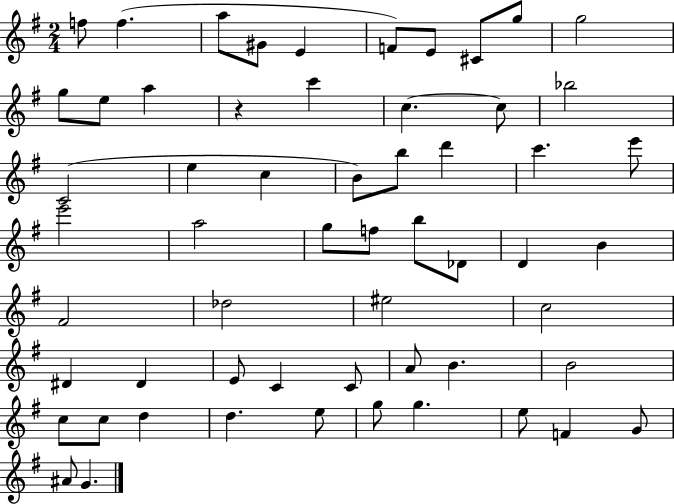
{
  \clef treble
  \numericTimeSignature
  \time 2/4
  \key g \major
  f''8 f''4.( | a''8 gis'8 e'4 | f'8) e'8 cis'8 g''8 | g''2 | \break g''8 e''8 a''4 | r4 c'''4 | c''4.~ c''8 | bes''2 | \break c'2( | e''4 c''4 | b'8) b''8 d'''4 | c'''4. e'''8 | \break e'''2 | a''2 | g''8 f''8 b''8 des'8 | d'4 b'4 | \break fis'2 | des''2 | eis''2 | c''2 | \break dis'4 dis'4 | e'8 c'4 c'8 | a'8 b'4. | b'2 | \break c''8 c''8 d''4 | d''4. e''8 | g''8 g''4. | e''8 f'4 g'8 | \break ais'8 g'4. | \bar "|."
}